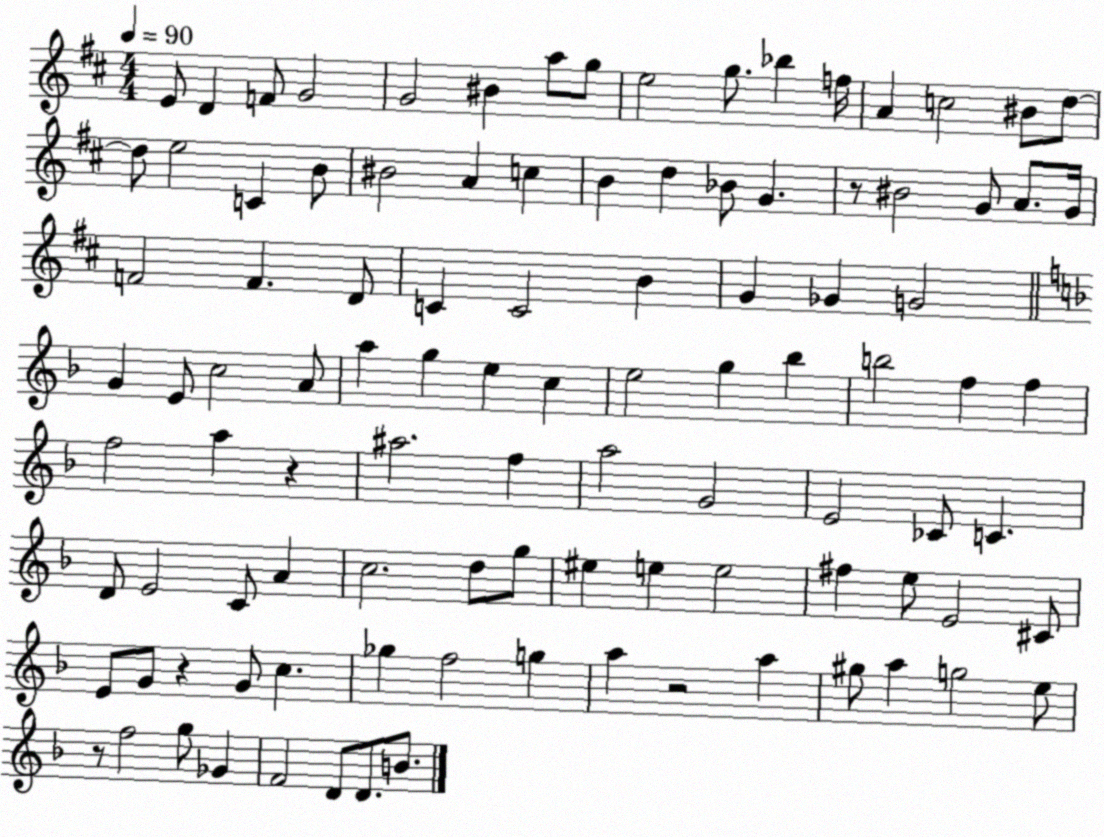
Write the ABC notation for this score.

X:1
T:
M:4/4
L:1/8
Q:1/4=90
K:D
E D2 =F G4 | G4 ^B2 a g | e4 g3/2 _b2 =f/2 | A2 =c4 ^B d- |
d e4 =C2 B | ^B4 A2 =c2 | B2 d2 _B G3 | z ^B4 G A3/2 G/2 |
=F4 =F3 D | =C2 =C4 B2 | G2 _G2 =G4 ||
K:F
G2 E c4 A | a2 g2 e2 c2 | e4 g2 b2 | =b4 f2 f2 |
f4 a2 z2 | ^a6 f2 | a4 G4 | E4 _C =C3 |
D E4 C A2 | c6 d g | ^e2 =e2 =e4 | ^f2 e E4 ^C |
E G z2 G c3 | _g2 f4 =g2 | a2 z4 a2 | ^g a2 =g4 e |
z f4 g _G2 | F4 D D3/2 =B3/2 |]